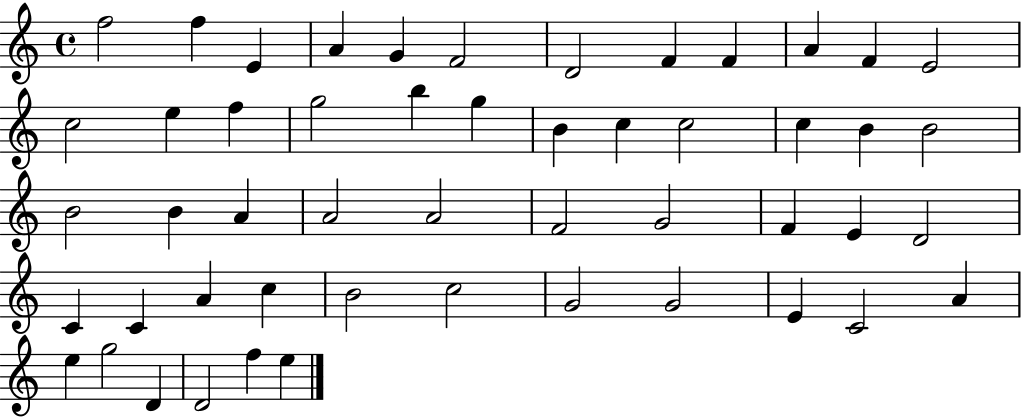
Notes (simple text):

F5/h F5/q E4/q A4/q G4/q F4/h D4/h F4/q F4/q A4/q F4/q E4/h C5/h E5/q F5/q G5/h B5/q G5/q B4/q C5/q C5/h C5/q B4/q B4/h B4/h B4/q A4/q A4/h A4/h F4/h G4/h F4/q E4/q D4/h C4/q C4/q A4/q C5/q B4/h C5/h G4/h G4/h E4/q C4/h A4/q E5/q G5/h D4/q D4/h F5/q E5/q